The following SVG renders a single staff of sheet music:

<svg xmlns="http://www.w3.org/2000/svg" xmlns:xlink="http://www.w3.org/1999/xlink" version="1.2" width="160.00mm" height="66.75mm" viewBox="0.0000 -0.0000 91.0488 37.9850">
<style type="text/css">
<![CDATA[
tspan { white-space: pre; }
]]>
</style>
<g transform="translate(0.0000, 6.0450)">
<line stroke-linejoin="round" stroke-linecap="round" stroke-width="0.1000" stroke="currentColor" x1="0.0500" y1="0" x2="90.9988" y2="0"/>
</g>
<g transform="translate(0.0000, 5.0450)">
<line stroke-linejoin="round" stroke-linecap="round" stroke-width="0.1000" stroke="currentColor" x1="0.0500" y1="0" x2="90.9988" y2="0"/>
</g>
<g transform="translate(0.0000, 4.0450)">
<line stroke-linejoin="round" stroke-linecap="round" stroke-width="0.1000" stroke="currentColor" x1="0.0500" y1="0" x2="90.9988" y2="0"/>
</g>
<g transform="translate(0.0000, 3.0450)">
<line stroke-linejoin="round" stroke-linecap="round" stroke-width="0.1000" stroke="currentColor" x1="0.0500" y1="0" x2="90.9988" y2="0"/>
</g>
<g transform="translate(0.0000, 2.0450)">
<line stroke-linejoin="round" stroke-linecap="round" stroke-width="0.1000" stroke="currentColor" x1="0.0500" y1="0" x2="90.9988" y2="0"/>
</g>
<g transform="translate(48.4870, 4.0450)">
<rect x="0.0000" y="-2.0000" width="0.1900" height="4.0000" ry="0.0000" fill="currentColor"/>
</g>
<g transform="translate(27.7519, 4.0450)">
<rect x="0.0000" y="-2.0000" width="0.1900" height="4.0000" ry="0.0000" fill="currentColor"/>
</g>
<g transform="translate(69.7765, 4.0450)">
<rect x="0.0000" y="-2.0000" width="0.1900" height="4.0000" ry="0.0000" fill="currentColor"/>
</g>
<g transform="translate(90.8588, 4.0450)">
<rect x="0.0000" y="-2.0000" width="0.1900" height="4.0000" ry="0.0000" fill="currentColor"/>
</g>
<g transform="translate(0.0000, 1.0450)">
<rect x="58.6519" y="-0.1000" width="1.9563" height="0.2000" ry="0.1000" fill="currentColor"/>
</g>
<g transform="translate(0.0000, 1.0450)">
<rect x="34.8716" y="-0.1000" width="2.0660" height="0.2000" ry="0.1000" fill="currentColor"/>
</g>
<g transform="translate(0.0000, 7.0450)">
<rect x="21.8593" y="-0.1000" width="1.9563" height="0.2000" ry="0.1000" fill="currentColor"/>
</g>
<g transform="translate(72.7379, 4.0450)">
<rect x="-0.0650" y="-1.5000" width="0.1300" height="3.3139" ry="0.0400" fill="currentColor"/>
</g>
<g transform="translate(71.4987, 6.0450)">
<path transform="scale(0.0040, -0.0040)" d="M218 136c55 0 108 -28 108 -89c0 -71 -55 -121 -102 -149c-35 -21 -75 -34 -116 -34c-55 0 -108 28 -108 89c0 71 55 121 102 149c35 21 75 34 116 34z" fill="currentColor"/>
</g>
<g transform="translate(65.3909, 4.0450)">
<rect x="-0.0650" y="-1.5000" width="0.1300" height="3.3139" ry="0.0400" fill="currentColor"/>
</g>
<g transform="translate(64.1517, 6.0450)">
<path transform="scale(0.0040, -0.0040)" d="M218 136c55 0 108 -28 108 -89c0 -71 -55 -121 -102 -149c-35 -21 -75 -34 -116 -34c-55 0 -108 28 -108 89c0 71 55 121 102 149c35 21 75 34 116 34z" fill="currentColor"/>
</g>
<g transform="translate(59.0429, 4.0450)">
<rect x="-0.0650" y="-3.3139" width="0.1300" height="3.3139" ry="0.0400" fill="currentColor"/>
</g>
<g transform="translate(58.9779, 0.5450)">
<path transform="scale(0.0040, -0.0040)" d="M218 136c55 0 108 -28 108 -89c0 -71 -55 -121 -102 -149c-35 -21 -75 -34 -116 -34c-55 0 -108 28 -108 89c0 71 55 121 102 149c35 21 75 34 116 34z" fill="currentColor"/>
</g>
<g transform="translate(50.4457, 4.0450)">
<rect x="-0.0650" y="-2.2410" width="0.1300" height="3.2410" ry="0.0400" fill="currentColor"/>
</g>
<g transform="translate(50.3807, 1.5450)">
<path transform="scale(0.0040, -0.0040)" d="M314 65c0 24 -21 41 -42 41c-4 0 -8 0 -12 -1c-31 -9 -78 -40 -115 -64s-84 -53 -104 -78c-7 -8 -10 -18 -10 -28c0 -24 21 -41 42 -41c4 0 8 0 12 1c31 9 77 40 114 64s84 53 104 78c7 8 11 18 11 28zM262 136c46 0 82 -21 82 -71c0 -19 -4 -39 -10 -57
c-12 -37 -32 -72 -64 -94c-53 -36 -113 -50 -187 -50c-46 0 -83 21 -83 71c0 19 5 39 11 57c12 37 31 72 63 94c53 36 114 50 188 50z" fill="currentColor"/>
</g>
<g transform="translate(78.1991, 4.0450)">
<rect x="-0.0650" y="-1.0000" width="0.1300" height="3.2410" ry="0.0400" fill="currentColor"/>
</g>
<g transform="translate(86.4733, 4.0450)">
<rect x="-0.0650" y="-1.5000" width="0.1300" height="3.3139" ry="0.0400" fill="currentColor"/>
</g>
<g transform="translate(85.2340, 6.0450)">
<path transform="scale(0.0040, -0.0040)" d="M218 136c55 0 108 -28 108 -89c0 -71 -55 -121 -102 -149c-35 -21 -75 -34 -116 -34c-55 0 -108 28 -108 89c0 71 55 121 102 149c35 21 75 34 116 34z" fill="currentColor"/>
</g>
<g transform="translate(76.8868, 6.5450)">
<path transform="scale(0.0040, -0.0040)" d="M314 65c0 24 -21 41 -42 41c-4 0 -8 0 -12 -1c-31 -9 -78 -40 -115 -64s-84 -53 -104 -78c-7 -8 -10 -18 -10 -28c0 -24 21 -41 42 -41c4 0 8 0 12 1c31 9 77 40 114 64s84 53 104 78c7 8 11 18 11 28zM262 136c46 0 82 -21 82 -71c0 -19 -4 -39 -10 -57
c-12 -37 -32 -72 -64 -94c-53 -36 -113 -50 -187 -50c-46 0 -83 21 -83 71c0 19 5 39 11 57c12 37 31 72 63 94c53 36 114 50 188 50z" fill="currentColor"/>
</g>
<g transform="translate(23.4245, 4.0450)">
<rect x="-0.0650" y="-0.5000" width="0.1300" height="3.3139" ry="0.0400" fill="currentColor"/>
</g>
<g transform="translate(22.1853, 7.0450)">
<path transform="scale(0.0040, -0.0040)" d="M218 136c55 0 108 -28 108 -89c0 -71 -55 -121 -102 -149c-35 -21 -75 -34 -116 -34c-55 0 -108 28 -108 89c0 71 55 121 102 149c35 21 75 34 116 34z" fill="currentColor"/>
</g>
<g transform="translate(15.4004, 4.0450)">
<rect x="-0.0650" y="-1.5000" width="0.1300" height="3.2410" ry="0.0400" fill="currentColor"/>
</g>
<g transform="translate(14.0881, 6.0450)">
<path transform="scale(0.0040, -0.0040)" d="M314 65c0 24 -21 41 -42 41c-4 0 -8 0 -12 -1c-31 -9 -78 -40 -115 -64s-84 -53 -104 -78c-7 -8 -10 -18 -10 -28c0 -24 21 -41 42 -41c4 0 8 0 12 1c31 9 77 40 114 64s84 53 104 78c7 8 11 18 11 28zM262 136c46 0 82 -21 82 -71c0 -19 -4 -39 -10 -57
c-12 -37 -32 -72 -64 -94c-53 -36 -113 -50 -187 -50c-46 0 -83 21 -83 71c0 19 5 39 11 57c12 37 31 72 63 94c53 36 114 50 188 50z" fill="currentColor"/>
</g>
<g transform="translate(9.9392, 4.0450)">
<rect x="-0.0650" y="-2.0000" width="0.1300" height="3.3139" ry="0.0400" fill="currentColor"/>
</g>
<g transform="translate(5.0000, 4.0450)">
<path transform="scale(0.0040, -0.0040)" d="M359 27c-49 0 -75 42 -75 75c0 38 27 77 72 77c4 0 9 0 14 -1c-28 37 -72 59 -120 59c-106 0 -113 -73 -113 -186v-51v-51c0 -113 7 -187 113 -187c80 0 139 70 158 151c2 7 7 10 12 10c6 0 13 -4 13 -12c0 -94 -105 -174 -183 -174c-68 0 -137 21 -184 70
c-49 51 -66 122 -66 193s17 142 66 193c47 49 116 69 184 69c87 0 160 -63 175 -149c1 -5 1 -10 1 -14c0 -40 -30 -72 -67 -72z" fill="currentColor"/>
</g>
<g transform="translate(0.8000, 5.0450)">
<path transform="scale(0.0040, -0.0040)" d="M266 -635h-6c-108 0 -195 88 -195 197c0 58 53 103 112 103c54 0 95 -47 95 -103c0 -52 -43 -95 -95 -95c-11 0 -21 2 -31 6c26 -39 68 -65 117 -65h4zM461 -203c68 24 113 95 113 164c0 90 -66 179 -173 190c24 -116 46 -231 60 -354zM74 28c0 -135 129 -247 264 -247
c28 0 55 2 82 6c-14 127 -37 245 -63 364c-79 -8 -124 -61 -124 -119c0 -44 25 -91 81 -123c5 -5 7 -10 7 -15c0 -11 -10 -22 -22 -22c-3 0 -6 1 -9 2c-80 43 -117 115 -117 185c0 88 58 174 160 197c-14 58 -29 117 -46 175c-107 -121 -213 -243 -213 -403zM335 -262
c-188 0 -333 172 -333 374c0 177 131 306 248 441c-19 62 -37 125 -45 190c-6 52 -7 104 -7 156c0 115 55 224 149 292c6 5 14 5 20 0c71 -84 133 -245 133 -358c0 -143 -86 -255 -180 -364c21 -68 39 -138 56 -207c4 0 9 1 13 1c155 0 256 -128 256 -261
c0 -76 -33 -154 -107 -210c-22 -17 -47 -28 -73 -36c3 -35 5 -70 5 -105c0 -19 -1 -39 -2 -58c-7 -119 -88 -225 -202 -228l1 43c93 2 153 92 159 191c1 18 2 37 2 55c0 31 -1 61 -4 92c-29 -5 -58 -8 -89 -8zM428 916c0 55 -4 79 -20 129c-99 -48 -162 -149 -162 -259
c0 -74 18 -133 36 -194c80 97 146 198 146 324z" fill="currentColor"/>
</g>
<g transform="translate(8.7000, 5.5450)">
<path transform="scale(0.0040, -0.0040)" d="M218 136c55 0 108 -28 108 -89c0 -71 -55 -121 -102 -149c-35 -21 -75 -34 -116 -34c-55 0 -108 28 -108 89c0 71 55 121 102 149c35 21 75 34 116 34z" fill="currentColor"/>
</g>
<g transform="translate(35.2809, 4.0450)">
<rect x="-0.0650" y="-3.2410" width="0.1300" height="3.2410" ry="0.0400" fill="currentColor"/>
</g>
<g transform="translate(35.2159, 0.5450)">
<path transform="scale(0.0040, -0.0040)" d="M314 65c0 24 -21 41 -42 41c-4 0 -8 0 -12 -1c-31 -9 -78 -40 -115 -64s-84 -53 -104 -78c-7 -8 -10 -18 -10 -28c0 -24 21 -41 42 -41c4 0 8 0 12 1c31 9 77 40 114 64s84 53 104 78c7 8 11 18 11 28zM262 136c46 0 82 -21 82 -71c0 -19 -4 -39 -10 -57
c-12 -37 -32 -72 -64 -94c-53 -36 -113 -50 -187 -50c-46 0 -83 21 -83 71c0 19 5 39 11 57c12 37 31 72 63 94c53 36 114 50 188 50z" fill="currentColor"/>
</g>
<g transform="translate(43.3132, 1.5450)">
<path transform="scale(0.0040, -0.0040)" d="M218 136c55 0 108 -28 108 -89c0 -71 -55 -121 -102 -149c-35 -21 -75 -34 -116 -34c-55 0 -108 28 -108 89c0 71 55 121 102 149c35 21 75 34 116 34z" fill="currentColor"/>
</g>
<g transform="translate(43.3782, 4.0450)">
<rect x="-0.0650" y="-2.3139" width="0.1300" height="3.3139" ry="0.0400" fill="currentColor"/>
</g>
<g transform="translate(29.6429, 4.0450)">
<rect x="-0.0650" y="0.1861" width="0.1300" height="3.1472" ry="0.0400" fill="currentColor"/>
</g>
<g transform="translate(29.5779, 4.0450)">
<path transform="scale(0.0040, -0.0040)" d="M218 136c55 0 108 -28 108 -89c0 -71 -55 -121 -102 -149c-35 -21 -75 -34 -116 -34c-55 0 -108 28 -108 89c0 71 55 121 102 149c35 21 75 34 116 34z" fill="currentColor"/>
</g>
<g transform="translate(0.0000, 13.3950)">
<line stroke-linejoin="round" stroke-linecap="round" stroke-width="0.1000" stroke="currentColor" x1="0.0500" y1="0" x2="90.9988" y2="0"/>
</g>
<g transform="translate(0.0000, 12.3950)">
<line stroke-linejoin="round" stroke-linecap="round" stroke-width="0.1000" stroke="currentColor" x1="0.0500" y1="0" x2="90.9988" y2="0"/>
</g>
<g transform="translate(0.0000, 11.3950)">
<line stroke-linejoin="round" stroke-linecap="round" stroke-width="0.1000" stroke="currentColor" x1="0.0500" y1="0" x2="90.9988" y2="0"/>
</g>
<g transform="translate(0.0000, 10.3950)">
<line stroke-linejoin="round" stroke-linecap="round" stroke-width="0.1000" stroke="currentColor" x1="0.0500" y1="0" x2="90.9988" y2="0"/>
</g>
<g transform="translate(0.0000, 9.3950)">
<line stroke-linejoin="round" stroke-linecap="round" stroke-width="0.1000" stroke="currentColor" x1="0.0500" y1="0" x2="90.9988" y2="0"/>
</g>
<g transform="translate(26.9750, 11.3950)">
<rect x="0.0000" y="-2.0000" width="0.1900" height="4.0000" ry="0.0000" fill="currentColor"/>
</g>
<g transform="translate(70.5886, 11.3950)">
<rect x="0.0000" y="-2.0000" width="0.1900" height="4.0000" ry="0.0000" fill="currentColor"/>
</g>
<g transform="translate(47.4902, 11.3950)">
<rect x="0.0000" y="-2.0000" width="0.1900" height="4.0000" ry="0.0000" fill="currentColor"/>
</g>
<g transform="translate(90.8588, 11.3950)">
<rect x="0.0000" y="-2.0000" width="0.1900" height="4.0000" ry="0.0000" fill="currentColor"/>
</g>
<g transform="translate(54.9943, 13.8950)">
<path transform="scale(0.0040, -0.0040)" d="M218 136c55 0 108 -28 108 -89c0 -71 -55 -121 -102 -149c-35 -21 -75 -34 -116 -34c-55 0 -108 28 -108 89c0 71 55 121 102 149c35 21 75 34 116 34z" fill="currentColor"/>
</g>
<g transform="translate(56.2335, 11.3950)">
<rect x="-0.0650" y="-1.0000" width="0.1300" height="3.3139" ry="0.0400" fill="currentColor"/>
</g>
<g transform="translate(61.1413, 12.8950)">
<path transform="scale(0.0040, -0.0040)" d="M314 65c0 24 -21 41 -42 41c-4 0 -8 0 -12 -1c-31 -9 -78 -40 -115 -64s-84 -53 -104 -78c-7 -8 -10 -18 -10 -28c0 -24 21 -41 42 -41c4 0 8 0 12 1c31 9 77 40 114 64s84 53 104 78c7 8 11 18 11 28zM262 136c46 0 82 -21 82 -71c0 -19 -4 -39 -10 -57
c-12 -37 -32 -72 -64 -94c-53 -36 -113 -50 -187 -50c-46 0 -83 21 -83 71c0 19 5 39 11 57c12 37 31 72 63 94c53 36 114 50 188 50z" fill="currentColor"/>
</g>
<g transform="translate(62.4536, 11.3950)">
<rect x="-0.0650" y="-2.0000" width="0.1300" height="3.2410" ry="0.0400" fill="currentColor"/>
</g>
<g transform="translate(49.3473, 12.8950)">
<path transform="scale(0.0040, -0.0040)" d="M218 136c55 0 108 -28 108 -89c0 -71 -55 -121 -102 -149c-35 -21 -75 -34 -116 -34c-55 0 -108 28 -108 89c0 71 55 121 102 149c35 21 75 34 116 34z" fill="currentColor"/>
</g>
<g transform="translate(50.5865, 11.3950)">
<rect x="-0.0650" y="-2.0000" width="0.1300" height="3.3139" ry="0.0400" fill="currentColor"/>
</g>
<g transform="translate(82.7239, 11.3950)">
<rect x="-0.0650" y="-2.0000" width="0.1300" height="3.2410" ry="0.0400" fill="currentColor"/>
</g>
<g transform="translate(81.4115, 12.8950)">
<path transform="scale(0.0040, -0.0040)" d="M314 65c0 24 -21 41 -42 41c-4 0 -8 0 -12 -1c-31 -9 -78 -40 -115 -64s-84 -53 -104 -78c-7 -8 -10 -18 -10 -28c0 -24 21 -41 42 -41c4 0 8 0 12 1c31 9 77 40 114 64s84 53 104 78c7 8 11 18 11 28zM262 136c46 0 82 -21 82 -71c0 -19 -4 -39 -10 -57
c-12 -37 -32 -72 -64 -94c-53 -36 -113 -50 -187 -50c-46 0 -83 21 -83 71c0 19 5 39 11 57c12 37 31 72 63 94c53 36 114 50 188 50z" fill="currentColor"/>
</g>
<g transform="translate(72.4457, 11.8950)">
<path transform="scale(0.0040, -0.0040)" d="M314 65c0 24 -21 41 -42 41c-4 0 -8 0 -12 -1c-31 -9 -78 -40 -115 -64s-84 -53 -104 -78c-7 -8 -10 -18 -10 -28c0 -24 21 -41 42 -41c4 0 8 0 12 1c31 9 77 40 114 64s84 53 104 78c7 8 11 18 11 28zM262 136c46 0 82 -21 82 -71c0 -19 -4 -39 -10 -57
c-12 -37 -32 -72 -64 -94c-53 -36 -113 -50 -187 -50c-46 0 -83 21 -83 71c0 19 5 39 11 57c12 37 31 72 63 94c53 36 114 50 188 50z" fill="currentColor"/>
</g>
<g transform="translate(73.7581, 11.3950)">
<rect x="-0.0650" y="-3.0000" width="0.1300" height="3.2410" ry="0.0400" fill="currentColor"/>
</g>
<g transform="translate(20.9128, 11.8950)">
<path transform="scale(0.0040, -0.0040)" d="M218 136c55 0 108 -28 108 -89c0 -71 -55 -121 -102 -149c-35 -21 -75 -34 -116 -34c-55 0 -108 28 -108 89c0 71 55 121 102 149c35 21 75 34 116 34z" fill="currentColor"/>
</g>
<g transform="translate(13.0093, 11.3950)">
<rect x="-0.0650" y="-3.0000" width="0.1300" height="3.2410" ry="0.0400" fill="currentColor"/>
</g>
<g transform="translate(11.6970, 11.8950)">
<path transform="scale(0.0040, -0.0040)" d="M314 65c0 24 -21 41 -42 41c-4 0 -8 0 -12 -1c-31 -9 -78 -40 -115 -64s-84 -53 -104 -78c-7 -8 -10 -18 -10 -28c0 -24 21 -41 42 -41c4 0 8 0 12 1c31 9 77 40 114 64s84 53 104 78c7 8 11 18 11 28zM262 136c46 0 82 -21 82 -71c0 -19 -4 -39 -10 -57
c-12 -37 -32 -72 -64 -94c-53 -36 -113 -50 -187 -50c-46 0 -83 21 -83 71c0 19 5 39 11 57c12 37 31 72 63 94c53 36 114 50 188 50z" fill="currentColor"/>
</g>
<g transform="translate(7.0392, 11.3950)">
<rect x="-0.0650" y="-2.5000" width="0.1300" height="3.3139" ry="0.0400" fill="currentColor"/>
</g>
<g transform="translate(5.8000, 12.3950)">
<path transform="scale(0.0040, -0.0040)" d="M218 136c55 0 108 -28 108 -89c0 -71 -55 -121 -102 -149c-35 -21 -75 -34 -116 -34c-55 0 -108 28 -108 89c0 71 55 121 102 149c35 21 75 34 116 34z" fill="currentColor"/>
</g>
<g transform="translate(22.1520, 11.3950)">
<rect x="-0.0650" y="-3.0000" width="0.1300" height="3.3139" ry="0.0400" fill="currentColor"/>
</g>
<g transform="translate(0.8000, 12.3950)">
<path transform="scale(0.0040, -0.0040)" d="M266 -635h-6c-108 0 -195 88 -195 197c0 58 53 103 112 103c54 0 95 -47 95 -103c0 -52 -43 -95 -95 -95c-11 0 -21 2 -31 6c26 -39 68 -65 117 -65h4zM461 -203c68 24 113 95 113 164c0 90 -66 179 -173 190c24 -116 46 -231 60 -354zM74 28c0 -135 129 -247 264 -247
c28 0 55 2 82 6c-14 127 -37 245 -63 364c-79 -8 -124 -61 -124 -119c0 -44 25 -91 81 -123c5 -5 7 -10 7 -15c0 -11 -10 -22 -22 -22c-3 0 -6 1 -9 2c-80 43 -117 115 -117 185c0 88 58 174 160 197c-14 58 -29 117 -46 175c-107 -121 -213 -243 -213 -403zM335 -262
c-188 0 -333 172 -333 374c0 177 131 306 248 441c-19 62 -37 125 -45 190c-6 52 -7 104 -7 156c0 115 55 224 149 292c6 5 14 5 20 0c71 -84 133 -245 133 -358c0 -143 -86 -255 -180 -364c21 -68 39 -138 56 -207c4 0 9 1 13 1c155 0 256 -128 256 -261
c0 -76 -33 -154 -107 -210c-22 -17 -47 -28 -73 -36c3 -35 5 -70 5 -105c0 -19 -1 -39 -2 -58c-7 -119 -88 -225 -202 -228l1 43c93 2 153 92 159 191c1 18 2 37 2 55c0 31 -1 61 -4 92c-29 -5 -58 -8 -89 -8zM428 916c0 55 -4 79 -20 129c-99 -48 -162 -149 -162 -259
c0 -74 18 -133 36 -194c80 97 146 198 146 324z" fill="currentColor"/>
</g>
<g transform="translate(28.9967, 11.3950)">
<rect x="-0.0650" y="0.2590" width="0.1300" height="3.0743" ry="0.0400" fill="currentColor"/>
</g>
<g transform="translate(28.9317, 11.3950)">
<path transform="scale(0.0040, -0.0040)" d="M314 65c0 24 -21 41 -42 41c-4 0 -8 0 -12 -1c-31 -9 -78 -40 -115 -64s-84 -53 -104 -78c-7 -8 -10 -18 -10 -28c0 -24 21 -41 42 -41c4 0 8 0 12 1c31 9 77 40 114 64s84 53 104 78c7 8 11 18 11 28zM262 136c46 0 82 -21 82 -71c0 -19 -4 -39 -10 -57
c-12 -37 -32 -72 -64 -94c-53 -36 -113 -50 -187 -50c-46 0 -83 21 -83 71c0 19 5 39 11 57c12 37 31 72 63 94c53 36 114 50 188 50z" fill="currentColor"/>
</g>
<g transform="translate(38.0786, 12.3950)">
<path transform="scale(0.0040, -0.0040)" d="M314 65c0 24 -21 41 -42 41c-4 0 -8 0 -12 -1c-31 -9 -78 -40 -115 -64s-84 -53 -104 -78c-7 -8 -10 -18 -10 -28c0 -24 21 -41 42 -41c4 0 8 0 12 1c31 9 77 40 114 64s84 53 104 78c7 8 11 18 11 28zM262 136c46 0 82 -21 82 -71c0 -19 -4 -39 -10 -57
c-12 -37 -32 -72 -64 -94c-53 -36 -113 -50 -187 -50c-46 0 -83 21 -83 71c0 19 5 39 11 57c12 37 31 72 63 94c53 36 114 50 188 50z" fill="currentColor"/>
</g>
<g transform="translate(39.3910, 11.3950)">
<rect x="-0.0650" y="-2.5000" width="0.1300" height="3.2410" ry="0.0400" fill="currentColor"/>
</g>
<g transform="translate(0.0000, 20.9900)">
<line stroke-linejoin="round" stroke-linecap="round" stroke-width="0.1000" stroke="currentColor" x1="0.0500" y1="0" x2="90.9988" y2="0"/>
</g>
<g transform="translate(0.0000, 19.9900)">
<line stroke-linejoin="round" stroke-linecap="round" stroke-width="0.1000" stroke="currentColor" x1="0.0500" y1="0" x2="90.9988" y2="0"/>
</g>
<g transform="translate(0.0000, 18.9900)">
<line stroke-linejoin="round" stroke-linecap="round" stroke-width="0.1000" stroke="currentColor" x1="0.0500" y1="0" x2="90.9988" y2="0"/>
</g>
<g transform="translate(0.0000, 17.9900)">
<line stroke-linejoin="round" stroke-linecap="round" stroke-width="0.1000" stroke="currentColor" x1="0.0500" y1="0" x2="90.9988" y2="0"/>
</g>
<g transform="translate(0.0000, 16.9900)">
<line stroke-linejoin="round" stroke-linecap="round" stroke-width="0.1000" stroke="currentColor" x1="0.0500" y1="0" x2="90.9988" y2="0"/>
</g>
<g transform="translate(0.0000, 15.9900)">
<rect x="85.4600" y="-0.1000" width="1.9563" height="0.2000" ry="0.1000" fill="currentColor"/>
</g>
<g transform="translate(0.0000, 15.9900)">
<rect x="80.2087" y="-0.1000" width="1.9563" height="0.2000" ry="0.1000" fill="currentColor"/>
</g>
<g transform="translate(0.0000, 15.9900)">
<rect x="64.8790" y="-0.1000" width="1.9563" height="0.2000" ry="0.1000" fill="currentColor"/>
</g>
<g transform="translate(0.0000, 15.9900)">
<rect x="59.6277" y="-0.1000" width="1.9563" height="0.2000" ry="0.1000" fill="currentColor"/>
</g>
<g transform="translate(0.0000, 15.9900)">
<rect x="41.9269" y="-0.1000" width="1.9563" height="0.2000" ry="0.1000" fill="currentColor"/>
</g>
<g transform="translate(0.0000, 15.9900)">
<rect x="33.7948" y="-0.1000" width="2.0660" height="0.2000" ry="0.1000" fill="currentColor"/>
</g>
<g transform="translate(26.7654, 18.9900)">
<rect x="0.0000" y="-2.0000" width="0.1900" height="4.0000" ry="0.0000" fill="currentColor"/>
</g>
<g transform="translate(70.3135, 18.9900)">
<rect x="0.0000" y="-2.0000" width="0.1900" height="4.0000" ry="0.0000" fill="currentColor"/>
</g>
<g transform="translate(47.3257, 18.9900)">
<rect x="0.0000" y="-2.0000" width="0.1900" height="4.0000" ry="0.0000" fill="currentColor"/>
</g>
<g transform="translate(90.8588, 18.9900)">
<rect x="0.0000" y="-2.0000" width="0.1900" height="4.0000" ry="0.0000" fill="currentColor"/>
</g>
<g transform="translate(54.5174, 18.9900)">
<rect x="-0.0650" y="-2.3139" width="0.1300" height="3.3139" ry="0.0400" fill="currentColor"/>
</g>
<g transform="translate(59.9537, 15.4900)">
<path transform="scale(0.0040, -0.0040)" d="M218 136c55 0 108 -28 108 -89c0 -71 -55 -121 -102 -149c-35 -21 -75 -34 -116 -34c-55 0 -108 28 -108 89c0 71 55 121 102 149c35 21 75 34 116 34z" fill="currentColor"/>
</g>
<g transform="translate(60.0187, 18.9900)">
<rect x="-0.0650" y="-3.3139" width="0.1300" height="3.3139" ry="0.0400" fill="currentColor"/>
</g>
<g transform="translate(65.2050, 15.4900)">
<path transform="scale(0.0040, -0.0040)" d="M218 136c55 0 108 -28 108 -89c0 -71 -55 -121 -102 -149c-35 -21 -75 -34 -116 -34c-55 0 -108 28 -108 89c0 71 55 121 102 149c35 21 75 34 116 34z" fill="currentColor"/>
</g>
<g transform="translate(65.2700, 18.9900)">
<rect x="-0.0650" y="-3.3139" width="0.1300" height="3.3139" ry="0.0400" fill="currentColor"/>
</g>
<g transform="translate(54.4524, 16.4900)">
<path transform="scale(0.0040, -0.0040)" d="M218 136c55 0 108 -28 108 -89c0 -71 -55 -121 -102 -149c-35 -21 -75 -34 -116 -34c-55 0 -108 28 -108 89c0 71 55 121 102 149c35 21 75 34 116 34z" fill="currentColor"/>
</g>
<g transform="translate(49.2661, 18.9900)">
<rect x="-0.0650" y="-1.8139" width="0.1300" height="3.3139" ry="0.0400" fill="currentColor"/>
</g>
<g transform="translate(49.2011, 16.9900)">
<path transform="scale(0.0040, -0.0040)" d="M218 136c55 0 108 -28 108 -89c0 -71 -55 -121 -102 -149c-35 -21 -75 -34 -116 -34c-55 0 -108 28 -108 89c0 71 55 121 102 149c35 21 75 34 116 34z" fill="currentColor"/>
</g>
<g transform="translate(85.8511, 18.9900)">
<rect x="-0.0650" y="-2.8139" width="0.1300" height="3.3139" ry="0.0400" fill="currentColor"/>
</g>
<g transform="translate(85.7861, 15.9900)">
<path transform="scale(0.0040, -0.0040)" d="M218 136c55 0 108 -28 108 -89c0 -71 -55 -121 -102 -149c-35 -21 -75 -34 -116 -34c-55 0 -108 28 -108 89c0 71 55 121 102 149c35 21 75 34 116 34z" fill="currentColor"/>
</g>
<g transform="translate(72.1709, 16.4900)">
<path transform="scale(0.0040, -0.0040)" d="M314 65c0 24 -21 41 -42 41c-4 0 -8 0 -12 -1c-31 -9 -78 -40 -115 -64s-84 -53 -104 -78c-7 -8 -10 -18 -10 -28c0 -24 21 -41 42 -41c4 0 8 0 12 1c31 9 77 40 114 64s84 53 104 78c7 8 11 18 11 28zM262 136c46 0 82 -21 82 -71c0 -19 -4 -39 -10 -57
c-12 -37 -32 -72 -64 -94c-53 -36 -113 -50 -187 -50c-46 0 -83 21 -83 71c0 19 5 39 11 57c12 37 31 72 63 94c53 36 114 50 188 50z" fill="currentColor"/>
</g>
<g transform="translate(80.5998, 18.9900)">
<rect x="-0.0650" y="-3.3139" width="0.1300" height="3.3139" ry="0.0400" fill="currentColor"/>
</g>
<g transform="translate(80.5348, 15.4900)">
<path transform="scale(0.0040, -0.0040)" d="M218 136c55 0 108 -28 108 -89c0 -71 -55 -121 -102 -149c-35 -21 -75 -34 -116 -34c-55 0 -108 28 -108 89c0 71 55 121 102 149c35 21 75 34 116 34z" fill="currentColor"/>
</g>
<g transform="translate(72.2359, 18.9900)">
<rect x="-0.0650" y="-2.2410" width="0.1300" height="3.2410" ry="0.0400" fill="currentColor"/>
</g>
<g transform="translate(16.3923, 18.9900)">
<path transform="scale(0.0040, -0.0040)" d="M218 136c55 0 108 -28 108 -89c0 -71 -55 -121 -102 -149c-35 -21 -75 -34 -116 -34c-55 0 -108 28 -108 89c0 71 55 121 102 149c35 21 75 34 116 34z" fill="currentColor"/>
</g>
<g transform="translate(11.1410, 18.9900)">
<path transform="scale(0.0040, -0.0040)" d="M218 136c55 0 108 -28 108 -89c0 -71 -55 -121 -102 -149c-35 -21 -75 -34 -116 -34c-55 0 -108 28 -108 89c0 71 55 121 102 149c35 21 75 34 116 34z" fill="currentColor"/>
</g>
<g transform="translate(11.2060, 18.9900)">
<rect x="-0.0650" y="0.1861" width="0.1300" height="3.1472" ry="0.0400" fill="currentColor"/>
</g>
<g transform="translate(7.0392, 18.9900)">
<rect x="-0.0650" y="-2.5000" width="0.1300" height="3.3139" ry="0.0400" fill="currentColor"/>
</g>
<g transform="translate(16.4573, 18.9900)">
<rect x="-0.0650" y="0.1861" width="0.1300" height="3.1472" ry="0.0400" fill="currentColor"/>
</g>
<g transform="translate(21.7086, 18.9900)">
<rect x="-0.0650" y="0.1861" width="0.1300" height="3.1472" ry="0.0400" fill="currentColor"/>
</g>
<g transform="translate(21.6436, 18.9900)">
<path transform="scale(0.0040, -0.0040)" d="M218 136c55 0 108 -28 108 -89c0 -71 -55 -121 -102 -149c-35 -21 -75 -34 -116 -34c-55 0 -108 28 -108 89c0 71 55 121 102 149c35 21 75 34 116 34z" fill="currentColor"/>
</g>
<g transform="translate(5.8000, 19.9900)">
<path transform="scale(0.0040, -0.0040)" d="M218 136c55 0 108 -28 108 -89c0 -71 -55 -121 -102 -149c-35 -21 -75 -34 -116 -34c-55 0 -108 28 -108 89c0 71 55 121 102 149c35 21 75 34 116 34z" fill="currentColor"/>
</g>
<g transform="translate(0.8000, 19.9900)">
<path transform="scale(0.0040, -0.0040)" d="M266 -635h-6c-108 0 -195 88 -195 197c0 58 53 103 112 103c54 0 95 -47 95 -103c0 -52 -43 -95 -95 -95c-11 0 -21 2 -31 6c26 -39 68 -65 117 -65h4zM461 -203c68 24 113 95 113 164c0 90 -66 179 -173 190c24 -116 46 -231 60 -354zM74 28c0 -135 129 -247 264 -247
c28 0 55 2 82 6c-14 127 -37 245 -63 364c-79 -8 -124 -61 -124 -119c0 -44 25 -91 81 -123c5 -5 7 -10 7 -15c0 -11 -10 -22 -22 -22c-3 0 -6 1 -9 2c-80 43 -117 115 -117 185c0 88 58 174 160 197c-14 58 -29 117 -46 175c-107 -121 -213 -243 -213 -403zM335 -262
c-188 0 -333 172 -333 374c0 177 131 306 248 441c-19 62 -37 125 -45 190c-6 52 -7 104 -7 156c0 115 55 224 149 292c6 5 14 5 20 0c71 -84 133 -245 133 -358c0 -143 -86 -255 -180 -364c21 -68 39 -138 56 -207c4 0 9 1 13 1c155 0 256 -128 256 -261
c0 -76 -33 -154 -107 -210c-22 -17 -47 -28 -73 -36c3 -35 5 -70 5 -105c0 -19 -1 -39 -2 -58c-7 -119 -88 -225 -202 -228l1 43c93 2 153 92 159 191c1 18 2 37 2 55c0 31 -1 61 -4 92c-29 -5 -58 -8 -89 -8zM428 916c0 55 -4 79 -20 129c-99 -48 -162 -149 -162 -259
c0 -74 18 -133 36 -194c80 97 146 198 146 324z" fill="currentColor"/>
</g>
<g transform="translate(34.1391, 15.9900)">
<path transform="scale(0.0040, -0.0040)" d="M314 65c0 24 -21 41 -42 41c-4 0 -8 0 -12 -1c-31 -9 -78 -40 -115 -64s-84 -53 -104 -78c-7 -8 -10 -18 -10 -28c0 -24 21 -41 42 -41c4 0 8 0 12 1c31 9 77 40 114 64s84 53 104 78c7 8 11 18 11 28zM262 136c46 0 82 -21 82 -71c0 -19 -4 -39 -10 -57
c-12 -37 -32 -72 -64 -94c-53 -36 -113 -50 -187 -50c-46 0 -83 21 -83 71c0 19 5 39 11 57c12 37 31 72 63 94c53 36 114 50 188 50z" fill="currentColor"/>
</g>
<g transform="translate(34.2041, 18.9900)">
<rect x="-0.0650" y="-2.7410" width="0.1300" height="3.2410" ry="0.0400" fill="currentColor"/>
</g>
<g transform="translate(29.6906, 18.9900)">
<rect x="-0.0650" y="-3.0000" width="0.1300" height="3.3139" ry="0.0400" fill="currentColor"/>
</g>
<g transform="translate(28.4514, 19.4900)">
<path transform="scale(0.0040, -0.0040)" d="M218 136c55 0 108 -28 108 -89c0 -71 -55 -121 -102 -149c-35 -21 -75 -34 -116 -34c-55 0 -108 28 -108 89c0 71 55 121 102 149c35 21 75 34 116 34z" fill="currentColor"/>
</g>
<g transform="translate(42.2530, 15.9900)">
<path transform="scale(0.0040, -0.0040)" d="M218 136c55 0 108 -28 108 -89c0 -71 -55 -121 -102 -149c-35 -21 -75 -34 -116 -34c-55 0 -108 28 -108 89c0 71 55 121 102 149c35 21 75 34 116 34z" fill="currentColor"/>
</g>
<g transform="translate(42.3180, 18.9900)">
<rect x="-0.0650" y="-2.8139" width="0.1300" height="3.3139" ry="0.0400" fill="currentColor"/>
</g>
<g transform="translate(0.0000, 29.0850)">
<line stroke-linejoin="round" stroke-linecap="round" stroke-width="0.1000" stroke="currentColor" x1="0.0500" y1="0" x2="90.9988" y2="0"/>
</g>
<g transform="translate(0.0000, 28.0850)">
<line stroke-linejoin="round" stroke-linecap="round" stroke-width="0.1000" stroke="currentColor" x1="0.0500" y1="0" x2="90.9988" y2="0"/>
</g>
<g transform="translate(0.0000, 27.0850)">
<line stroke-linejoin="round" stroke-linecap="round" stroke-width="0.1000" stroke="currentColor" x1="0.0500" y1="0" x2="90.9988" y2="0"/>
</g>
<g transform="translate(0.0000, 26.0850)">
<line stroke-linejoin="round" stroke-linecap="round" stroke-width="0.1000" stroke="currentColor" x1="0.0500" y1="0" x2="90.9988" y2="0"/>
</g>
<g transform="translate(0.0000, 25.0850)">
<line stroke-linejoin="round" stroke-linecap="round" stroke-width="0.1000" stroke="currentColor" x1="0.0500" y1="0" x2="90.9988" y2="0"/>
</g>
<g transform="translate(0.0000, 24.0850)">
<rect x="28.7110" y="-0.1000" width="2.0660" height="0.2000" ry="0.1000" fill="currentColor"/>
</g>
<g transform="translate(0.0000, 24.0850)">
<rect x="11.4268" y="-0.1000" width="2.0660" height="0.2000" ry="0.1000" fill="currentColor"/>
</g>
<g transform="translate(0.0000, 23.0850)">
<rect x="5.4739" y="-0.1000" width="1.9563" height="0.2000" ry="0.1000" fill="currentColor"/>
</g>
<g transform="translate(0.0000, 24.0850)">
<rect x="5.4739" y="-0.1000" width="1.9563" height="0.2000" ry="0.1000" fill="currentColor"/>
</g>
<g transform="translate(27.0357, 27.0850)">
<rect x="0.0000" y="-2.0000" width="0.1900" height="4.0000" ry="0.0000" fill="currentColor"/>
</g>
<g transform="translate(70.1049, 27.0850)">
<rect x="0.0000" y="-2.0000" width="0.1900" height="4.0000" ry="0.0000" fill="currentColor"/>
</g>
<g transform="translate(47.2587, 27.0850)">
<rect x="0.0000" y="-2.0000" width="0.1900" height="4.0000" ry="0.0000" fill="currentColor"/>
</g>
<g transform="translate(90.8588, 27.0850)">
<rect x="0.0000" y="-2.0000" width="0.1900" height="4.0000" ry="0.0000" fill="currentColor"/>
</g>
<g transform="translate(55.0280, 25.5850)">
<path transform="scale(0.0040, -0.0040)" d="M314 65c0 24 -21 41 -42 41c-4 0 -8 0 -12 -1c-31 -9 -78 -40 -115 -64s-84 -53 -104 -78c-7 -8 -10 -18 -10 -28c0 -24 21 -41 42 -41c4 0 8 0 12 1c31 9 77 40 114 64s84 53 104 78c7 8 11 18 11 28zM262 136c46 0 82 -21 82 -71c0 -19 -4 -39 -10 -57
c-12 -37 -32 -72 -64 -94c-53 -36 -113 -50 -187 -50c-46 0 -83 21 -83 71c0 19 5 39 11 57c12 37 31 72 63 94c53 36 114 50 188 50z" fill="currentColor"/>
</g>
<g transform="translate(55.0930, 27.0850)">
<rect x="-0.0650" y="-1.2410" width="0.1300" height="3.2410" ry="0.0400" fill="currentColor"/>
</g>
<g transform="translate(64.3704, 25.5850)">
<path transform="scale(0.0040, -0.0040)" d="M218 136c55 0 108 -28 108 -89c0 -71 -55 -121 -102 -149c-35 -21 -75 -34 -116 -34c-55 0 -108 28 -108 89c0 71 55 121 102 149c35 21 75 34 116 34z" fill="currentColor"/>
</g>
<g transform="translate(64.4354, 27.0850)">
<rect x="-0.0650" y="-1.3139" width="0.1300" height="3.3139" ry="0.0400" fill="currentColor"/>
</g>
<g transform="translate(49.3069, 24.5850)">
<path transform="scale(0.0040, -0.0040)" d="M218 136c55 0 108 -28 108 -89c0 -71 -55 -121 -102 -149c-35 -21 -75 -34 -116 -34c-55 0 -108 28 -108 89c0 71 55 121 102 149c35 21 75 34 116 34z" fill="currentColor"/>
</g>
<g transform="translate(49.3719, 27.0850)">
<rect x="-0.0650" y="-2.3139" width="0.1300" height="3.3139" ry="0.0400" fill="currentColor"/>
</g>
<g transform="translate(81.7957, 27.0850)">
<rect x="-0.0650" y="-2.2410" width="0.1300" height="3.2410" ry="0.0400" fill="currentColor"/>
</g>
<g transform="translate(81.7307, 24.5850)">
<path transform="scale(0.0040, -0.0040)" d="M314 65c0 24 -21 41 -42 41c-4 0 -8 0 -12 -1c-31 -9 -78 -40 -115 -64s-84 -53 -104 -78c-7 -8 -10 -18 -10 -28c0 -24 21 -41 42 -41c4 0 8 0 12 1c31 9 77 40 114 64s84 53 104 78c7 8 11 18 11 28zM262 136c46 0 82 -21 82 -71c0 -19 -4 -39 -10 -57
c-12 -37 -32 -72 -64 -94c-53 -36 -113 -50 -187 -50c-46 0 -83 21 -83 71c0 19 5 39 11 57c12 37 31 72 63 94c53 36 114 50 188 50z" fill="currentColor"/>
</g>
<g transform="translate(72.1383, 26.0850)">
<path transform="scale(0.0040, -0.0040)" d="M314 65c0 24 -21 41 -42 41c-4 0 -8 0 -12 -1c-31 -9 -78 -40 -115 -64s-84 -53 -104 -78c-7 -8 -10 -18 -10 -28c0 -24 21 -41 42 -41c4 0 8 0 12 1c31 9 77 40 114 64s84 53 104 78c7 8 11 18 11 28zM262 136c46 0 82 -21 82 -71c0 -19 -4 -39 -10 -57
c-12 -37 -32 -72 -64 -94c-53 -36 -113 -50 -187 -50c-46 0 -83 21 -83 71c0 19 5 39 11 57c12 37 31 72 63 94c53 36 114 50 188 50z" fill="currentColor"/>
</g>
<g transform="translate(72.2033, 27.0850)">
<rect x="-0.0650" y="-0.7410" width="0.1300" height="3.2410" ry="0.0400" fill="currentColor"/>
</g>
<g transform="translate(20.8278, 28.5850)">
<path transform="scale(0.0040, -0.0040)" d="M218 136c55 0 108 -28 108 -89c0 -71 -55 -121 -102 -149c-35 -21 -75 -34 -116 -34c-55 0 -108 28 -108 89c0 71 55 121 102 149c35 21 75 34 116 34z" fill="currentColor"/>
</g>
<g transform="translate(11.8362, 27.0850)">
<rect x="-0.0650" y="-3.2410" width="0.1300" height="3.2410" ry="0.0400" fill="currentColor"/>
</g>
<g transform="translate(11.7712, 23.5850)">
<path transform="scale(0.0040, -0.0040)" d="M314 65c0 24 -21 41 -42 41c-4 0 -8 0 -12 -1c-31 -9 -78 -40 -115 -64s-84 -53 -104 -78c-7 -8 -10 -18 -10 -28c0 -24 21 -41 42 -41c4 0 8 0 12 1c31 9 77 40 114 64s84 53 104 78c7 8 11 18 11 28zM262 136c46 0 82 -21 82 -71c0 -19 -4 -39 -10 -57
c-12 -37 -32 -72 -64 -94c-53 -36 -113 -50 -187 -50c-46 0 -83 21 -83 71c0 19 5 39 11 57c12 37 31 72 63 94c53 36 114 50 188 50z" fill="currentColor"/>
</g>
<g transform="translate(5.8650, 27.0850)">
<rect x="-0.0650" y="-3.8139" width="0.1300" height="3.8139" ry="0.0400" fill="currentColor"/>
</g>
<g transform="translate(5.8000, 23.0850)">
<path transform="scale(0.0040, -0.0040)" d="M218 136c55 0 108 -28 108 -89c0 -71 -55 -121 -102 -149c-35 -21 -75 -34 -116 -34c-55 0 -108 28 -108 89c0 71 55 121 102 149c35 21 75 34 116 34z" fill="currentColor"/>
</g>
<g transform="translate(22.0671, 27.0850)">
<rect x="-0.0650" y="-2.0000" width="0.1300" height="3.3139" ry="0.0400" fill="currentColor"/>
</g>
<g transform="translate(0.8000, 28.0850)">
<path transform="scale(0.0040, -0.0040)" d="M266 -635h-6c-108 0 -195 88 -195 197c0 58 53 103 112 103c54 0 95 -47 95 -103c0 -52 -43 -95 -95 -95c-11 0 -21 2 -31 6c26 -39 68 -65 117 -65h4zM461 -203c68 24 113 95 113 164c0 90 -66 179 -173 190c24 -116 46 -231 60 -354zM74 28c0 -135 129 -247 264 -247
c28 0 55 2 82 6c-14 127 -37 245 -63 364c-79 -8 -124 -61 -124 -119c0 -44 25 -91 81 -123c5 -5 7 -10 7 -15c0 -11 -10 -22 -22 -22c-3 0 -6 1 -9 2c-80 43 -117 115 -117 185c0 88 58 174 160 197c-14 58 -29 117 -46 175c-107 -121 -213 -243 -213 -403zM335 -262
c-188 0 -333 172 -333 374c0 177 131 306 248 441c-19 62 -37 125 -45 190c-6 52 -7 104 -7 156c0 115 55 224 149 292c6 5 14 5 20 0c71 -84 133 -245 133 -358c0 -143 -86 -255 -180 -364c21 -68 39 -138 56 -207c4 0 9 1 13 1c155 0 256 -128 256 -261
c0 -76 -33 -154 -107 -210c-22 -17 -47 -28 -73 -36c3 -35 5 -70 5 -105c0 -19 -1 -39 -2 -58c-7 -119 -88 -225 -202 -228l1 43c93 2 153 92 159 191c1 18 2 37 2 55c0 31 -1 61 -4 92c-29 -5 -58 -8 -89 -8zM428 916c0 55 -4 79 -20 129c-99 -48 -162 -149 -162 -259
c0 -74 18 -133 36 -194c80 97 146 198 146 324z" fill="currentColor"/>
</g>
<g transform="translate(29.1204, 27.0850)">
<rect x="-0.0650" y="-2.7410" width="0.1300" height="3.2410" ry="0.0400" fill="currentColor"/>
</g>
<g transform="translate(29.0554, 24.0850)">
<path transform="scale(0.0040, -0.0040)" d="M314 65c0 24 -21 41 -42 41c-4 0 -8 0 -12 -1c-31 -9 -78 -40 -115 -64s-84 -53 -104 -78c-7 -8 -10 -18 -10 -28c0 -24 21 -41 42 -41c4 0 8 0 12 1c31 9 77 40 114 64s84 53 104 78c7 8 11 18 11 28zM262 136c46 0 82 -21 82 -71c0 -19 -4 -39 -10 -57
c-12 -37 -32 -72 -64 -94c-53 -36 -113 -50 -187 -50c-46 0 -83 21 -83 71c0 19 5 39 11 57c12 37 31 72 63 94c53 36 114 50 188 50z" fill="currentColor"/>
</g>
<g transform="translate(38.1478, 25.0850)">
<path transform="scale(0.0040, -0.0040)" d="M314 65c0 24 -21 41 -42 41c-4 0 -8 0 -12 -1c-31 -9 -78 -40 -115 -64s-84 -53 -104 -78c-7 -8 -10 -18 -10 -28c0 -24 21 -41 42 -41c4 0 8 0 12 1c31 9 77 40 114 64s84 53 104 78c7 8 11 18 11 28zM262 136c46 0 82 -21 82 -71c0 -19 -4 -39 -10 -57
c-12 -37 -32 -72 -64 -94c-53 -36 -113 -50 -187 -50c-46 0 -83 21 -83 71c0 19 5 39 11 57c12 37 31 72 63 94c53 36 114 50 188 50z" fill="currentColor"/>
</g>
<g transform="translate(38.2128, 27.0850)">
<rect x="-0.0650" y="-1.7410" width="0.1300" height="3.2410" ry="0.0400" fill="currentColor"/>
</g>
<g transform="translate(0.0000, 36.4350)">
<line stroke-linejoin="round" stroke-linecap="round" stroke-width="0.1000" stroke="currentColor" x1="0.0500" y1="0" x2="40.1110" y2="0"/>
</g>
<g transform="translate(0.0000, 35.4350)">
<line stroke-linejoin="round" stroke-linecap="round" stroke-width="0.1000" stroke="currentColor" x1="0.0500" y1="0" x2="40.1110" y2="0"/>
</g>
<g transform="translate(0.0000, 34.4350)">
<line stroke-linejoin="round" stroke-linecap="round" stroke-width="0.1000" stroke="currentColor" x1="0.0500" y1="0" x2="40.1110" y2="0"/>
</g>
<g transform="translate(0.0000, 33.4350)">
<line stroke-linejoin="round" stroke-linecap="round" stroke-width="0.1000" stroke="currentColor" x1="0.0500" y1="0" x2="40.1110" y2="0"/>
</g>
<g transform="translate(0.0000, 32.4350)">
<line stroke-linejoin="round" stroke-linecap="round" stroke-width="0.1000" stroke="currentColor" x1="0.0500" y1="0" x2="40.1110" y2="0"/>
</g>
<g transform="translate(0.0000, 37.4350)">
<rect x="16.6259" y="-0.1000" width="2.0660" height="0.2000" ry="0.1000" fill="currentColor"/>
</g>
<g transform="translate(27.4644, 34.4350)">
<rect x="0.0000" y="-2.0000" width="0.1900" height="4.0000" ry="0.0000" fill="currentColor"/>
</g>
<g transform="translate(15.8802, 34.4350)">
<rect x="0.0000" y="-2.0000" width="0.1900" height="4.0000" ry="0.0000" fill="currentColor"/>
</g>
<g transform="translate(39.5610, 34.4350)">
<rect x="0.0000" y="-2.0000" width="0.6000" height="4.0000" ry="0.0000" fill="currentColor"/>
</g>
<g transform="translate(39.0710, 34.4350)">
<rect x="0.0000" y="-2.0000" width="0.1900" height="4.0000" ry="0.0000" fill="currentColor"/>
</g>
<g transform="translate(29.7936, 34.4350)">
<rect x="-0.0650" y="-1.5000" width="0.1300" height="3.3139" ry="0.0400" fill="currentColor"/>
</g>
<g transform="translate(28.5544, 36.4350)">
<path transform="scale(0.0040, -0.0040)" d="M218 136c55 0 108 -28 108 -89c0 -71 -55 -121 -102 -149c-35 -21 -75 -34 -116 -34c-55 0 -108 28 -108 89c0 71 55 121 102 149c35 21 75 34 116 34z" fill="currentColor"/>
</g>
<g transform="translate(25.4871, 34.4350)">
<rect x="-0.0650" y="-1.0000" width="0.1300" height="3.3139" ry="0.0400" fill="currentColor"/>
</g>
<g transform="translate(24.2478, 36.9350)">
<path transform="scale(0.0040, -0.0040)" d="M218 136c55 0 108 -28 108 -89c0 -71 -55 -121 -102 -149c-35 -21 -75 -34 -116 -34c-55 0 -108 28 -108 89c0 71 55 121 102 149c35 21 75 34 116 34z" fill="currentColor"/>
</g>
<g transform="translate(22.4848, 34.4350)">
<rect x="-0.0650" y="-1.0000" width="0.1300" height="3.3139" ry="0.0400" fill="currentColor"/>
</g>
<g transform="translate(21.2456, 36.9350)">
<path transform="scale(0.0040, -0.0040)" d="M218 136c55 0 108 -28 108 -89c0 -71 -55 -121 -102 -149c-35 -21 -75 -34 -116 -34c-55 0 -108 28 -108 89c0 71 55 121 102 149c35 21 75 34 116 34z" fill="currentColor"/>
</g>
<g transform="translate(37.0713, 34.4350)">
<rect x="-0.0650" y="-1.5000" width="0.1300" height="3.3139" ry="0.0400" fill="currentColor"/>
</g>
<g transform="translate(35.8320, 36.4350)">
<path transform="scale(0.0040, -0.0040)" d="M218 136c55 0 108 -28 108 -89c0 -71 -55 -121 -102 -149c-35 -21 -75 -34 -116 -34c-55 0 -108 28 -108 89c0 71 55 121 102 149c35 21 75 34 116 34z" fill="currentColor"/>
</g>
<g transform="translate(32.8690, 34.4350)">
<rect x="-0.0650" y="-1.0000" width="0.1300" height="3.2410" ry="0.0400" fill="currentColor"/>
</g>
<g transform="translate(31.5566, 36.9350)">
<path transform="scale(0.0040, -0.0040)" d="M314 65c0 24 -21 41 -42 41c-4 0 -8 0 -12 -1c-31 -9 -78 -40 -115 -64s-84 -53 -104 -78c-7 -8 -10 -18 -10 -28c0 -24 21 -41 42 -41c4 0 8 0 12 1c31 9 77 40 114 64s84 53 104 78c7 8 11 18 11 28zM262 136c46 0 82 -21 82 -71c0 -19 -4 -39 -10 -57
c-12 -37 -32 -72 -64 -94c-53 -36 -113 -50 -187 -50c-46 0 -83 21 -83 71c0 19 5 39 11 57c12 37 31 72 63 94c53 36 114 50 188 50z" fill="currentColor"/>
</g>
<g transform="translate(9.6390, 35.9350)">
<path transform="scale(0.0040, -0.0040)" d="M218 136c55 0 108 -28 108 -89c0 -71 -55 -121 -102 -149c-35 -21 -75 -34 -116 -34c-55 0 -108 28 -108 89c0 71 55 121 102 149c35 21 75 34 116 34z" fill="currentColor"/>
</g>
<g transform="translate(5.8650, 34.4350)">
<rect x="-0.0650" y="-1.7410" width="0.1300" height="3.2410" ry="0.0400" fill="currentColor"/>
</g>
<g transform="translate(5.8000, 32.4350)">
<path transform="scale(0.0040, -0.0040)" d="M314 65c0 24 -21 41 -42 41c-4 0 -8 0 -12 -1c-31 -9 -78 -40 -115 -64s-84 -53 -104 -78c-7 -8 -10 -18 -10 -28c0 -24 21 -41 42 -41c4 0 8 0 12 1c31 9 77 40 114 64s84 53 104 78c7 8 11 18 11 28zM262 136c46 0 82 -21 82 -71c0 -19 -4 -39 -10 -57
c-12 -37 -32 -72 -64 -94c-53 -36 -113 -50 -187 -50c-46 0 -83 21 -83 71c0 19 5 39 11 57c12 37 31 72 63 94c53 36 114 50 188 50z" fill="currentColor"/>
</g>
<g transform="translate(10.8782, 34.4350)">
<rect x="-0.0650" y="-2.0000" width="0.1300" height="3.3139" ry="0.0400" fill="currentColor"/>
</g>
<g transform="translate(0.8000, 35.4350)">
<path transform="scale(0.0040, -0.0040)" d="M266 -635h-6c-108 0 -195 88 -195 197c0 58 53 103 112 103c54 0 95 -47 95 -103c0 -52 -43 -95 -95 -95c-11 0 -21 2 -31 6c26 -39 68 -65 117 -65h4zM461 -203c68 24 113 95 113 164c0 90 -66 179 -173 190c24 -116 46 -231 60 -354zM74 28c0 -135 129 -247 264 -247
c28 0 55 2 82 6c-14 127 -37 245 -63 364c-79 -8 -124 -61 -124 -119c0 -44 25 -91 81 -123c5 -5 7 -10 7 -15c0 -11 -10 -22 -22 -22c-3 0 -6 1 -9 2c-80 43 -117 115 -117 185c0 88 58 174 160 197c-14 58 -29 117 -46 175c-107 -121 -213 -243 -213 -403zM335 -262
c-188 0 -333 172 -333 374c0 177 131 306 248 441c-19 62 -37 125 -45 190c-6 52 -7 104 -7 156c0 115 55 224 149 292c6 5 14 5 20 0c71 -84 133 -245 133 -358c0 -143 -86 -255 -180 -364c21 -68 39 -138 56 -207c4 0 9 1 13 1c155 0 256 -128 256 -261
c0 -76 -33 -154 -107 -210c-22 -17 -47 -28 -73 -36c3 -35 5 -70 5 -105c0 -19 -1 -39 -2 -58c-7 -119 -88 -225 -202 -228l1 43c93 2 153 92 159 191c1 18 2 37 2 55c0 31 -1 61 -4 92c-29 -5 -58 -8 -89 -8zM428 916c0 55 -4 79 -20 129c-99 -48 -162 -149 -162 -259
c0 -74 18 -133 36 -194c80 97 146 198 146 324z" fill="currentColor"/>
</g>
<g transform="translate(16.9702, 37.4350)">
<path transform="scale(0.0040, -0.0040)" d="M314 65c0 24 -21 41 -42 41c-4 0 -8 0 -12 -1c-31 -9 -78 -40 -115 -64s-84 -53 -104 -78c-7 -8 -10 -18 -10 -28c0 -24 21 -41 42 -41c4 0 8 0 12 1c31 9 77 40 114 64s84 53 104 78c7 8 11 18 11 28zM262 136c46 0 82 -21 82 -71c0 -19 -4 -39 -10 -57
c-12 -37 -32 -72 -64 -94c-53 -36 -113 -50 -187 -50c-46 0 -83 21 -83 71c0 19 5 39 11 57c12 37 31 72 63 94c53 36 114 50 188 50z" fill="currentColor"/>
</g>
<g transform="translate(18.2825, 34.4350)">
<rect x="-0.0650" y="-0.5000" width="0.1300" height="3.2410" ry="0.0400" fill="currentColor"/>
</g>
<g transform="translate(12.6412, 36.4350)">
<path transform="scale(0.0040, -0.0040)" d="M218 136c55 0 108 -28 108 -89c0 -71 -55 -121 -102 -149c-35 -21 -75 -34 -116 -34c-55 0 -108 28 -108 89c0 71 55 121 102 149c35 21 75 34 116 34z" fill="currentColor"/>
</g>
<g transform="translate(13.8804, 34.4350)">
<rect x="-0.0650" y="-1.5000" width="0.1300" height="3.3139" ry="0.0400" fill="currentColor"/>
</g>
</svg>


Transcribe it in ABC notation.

X:1
T:
M:C
L:1/8
K:C
F2 E4 C2 | B2 b4 g2 | g4 b2 E2 | E2 D4 E2 |
G2 A4 A2 | B4 G4 | F2 D2 F4 | A4 F4 |
G2 B2 B2 B2 | A2 a4 a2 | f2 g2 b2 b2 | g4 b2 a2 |
c'2 b4 F2 | a4 f4 | g2 e4 e2 | d4 g4 |
f4 F2 E2 | C4 D2 D2 | E2 D4 E2 |]